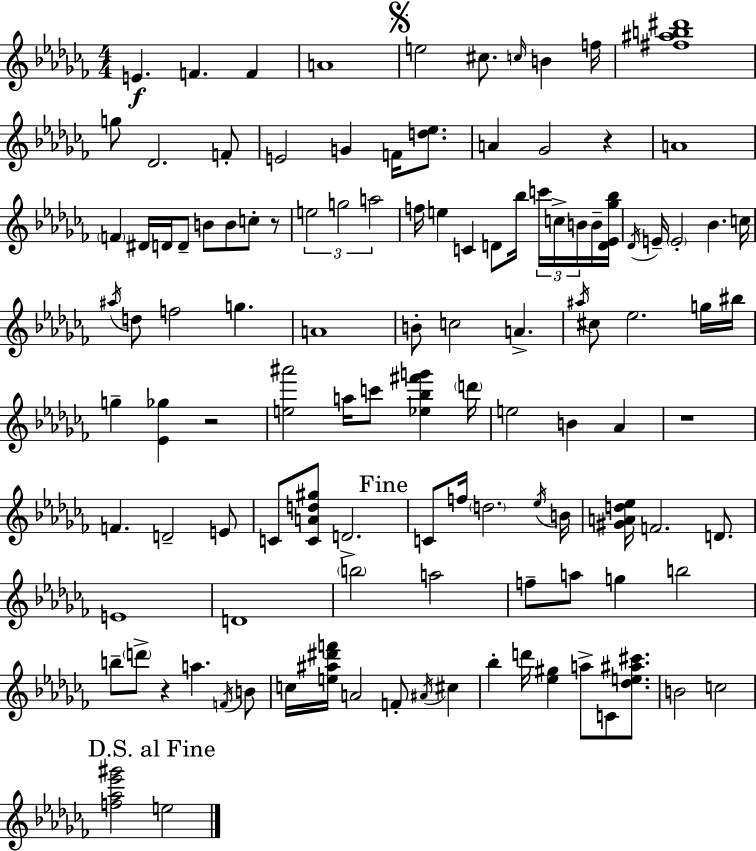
E4/q. F4/q. F4/q A4/w E5/h C#5/e. {C5/s} B4/q F5/s [F#5,A#5,B5,D#6]/w G5/e Db4/h. F4/e E4/h G4/q F4/s [D5,Eb5]/e. A4/q Gb4/h R/q A4/w F4/q D#4/s D4/s D4/e B4/e B4/e C5/e R/e 3(E5/h G5/h A5/h) F5/s E5/q C4/q D4/e Bb5/s 3(C6/s C5/s B4/s) B4/s [D4,Eb4,Gb5,Bb5]/s {Db4/s} E4/s E4/h Bb4/q. C5/s {A#5/s} D5/e F5/h G5/q. A4/w B4/e C5/h A4/q. {A#5/s} C#5/e Eb5/h. G5/s B#5/s G5/q [Eb4,Gb5]/q R/h [E5,A#6]/h A5/s C6/e [Eb5,Bb5,F#6,G6]/q D6/s E5/h B4/q Ab4/q R/w F4/q. D4/h E4/e C4/e [C4,A4,D5,G#5]/e D4/h. C4/e F5/s D5/h. {Eb5/s} B4/s [G#4,A4,D5,Eb5]/s F4/h. D4/e. E4/w D4/w B5/h A5/h F5/e A5/e G5/q B5/h B5/e D6/e R/q A5/q. {F4/s} B4/e C5/s [E5,A#5,D#6,F6]/s A4/h F4/e {A#4/s} C#5/q Bb5/q D6/s [Eb5,G#5]/q A5/e C4/e [Db5,E5,A#5,C#6]/e. B4/h C5/h [F5,Ab5,Eb6,G#6]/h E5/h